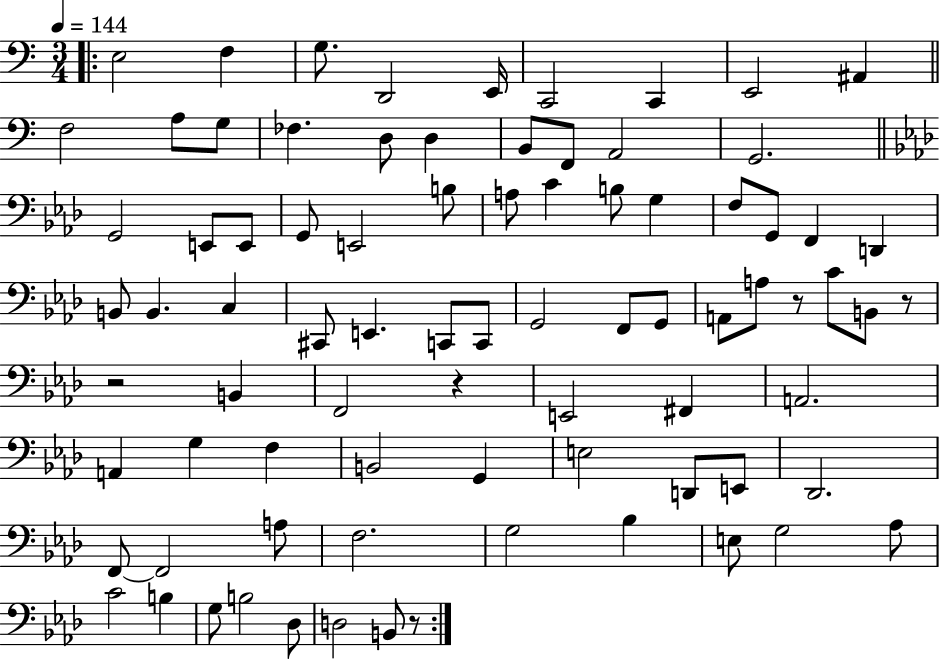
E3/h F3/q G3/e. D2/h E2/s C2/h C2/q E2/h A#2/q F3/h A3/e G3/e Fb3/q. D3/e D3/q B2/e F2/e A2/h G2/h. G2/h E2/e E2/e G2/e E2/h B3/e A3/e C4/q B3/e G3/q F3/e G2/e F2/q D2/q B2/e B2/q. C3/q C#2/e E2/q. C2/e C2/e G2/h F2/e G2/e A2/e A3/e R/e C4/e B2/e R/e R/h B2/q F2/h R/q E2/h F#2/q A2/h. A2/q G3/q F3/q B2/h G2/q E3/h D2/e E2/e Db2/h. F2/e F2/h A3/e F3/h. G3/h Bb3/q E3/e G3/h Ab3/e C4/h B3/q G3/e B3/h Db3/e D3/h B2/e R/e